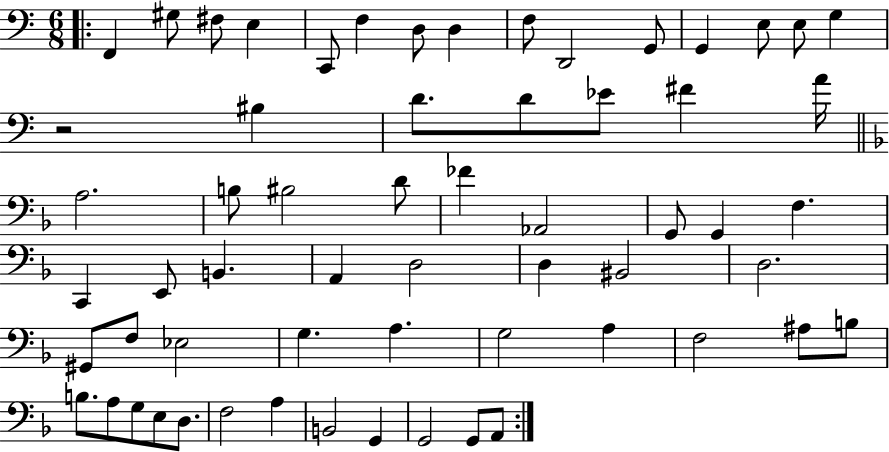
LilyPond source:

{
  \clef bass
  \numericTimeSignature
  \time 6/8
  \key c \major
  \repeat volta 2 { \bar ".|:" f,4 gis8 fis8 e4 | c,8 f4 d8 d4 | f8 d,2 g,8 | g,4 e8 e8 g4 | \break r2 bis4 | d'8. d'8 ees'8 fis'4 a'16 | \bar "||" \break \key f \major a2. | b8 bis2 d'8 | fes'4 aes,2 | g,8 g,4 f4. | \break c,4 e,8 b,4. | a,4 d2 | d4 bis,2 | d2. | \break gis,8 f8 ees2 | g4. a4. | g2 a4 | f2 ais8 b8 | \break b8. a8 g8 e8 d8. | f2 a4 | b,2 g,4 | g,2 g,8 a,8 | \break }
}